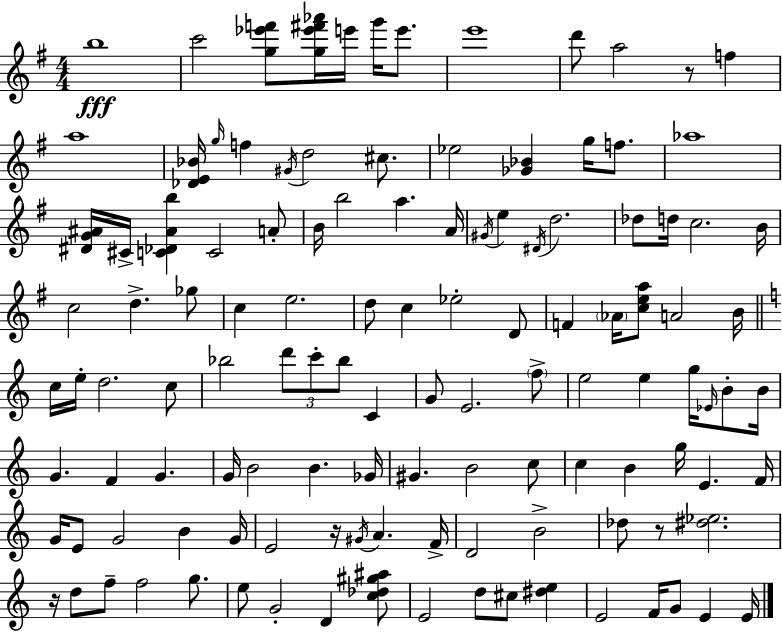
{
  \clef treble
  \numericTimeSignature
  \time 4/4
  \key g \major
  b''1\fff | c'''2 <g'' ees''' f'''>8 <g'' ees''' fis''' aes'''>16 e'''16 g'''16 e'''8. | e'''1 | d'''8 a''2 r8 f''4 | \break a''1 | <des' e' bes'>16 \grace { g''16 } f''4 \acciaccatura { gis'16 } d''2 cis''8. | ees''2 <ges' bes'>4 g''16 f''8. | aes''1 | \break <dis' g' ais'>16 cis'16-> <c' des' ais' b''>4 c'2 a'8-. | b'16 b''2 a''4. a'16 | \acciaccatura { gis'16 } e''4 \acciaccatura { dis'16 } d''2. | des''8 d''16 c''2. b'16 | \break c''2 d''4.-> ges''8 | c''4 e''2. | d''8 c''4 ees''2-. d'8 | f'4 \parenthesize aes'16 <c'' e'' a''>8 a'2 b'16 | \break \bar "||" \break \key c \major c''16 e''16-. d''2. c''8 | bes''2 \tuplet 3/2 { d'''8 c'''8-. bes''8 } c'4 | g'8 e'2. \parenthesize f''8-> | e''2 e''4 g''16 \grace { ees'16 } b'8-. b'16 | \break g'4. f'4 g'4. | g'16 b'2 b'4. ges'16 | gis'4. b'2 c''8 | c''4 b'4 g''16 e'4. f'16 | \break g'16 e'8 g'2 b'4 g'16 | e'2 r16 \acciaccatura { gis'16 } a'4. f'16-> | d'2 b'2-> | des''8 r8 <dis'' ees''>2. | \break r16 d''8 f''8-- f''2 g''8. | e''8 g'2-. d'4 <c'' des'' gis'' ais''>8 | e'2 d''8 cis''8 <dis'' e''>4 | e'2 f'16 g'8 e'4 e'16 | \break \bar "|."
}